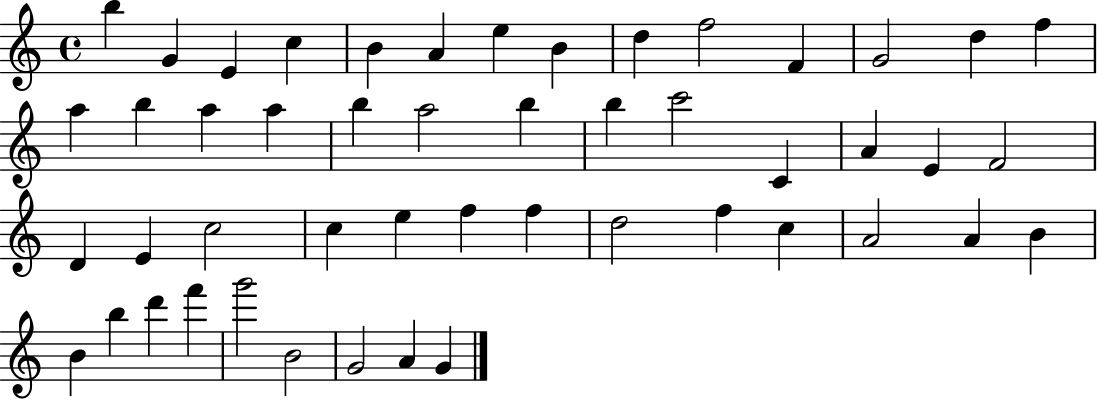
{
  \clef treble
  \time 4/4
  \defaultTimeSignature
  \key c \major
  b''4 g'4 e'4 c''4 | b'4 a'4 e''4 b'4 | d''4 f''2 f'4 | g'2 d''4 f''4 | \break a''4 b''4 a''4 a''4 | b''4 a''2 b''4 | b''4 c'''2 c'4 | a'4 e'4 f'2 | \break d'4 e'4 c''2 | c''4 e''4 f''4 f''4 | d''2 f''4 c''4 | a'2 a'4 b'4 | \break b'4 b''4 d'''4 f'''4 | g'''2 b'2 | g'2 a'4 g'4 | \bar "|."
}